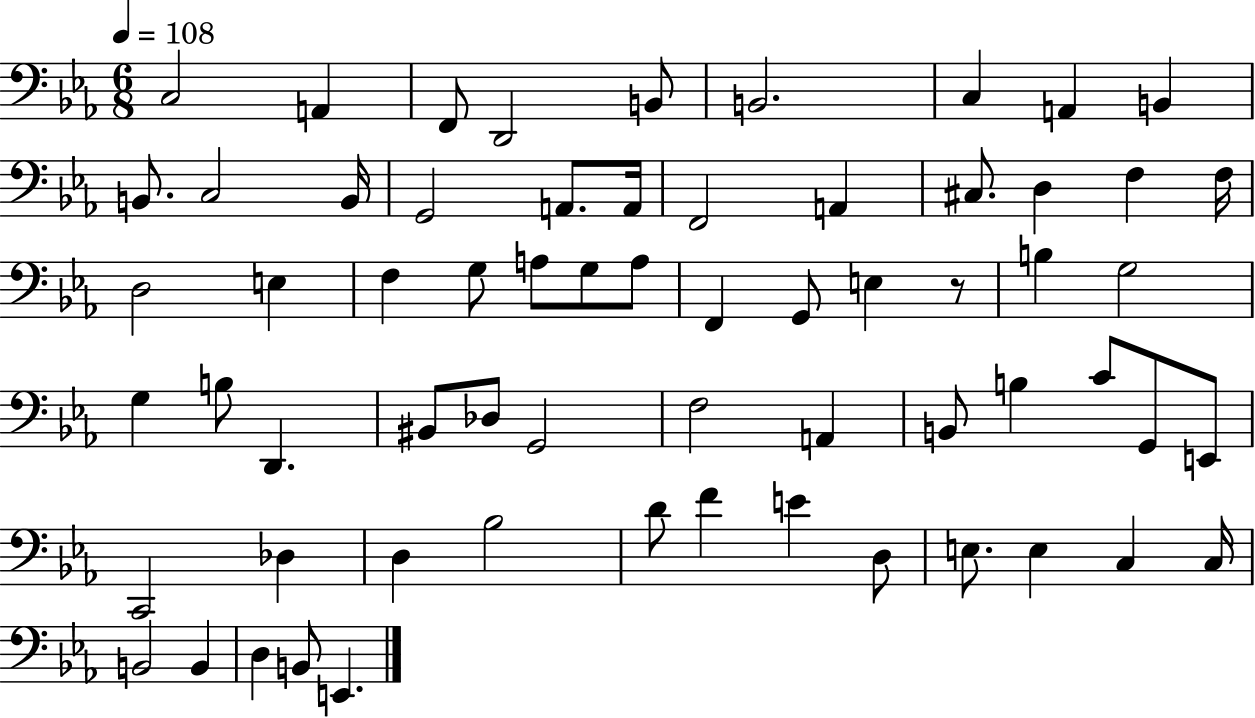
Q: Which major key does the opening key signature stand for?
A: Eb major